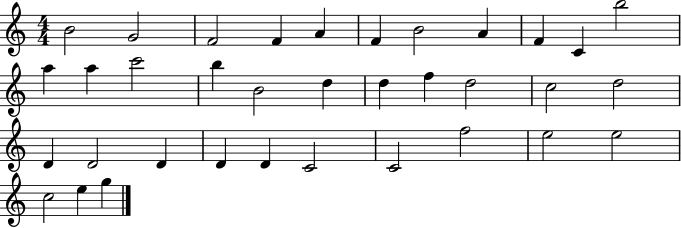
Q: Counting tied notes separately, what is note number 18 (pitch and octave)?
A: D5